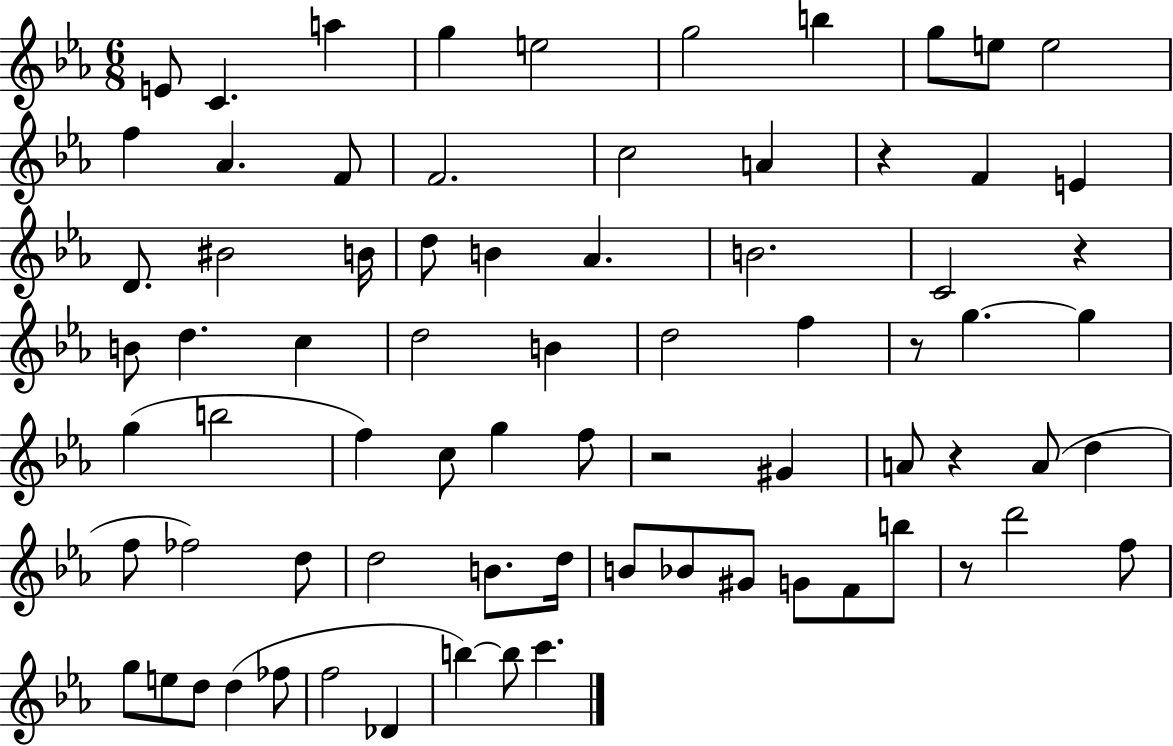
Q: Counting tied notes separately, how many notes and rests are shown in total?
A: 75